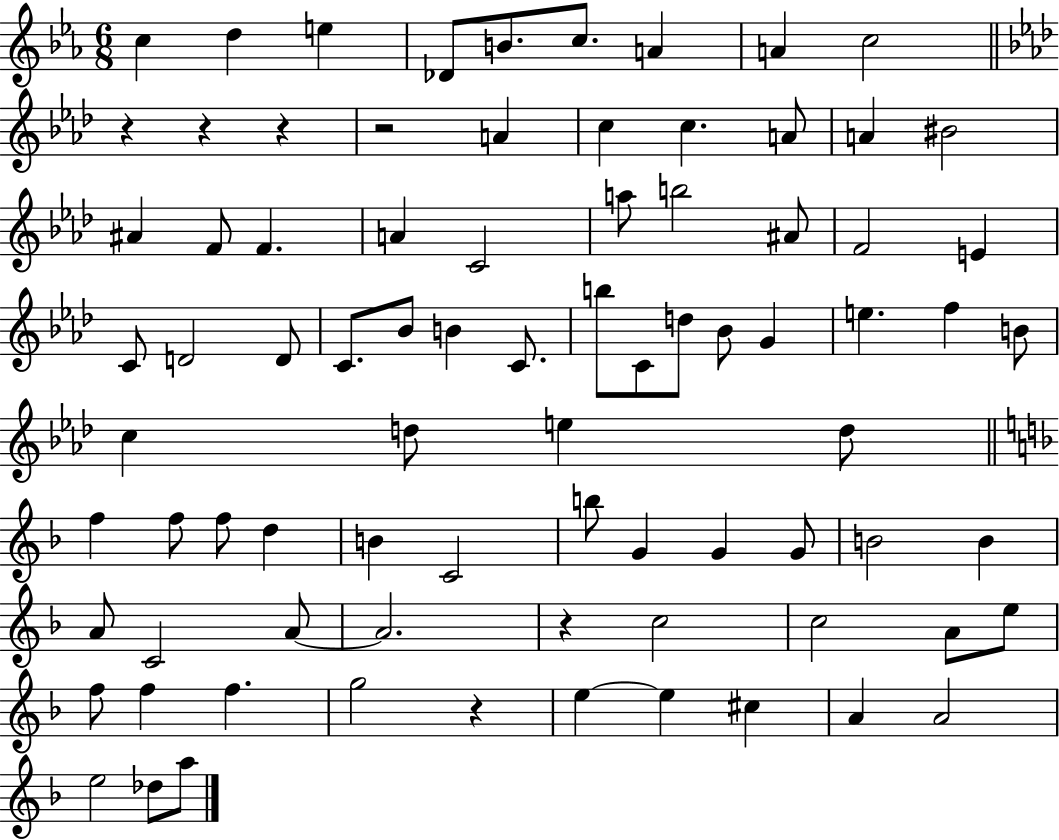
X:1
T:
M:6/8
L:1/8
K:Eb
c2 d2 =e2 | _D =B3/2 c3/2 =A2 | =A2 c4 ||
K:Fm
z2 z2 z2 | z4 =A2 | c2 c3 =A | =A2 ^B4 |
^A2 F F3 | =A2 C4 | =a =b4 ^A | F4 =E2 |
C =D4 =D | C3/2 B =B2 C3/2 | =b C =d _B G2 | =e3 f2 =B |
c2 =d =e2 =d ||
K:F
f2 f f d2 | =B2 C4 | =b G2 G2 G | =B4 =B2 |
A C4 A- | A6 | z2 c4 | c4 A e |
f f2 f3 | g4 z2 | e2- e2 ^c2 | A2 A4 |
e4 _d a |]